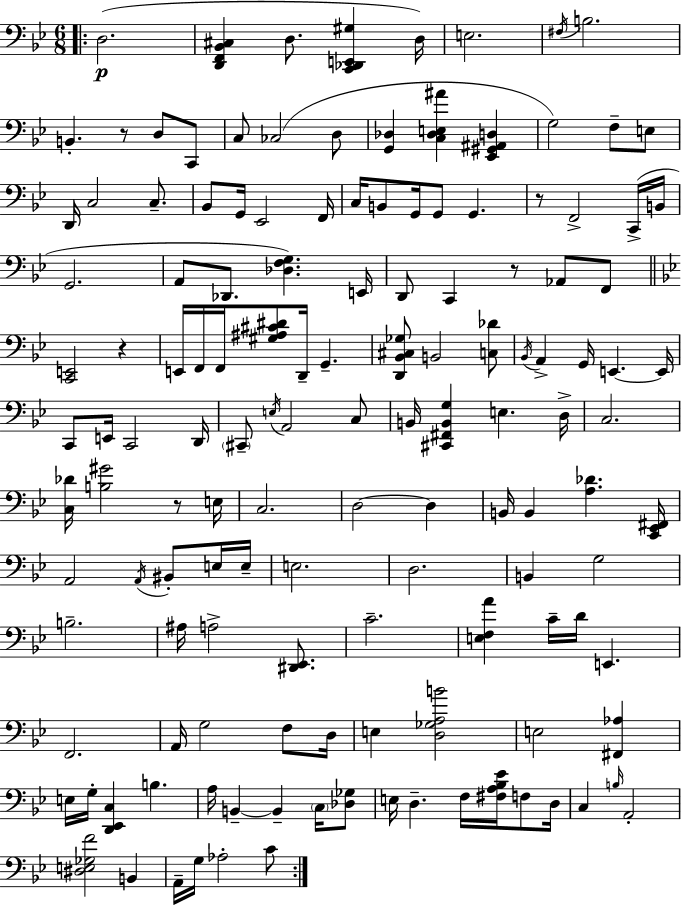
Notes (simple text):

D3/h. [D2,F2,Bb2,C#3]/q D3/e. [C2,Db2,E2,G#3]/q D3/s E3/h. {F#3/s} B3/h. B2/q. R/e D3/e C2/e C3/e Cb3/h D3/e [G2,Db3]/q [C3,Db3,E3,A#4]/q [Eb2,G#2,A#2,D3]/q G3/h F3/e E3/e D2/s C3/h C3/e. Bb2/e G2/s Eb2/h F2/s C3/s B2/e G2/s G2/e G2/q. R/e F2/h C2/s B2/s G2/h. A2/e Db2/e. [Db3,F3,G3]/q. E2/s D2/e C2/q R/e Ab2/e F2/e [C2,E2]/h R/q E2/s F2/s F2/s [G#3,A#3,C#4,D#4]/e D2/s G2/q. [D2,Bb2,C#3,Gb3]/e B2/h [C3,Db4]/e {Bb2/s} A2/q G2/s E2/q. E2/s C2/e E2/s C2/h D2/s C#2/e {E3/s} A2/h C3/e B2/s [C#2,F#2,B2,G3]/q E3/q. D3/s C3/h. [C3,Db4]/s [B3,G#4]/h R/e E3/s C3/h. D3/h D3/q B2/s B2/q [A3,Db4]/q. [C2,Eb2,F#2]/s A2/h {A2/s} B#2/e E3/s E3/s E3/h. D3/h. B2/q G3/h B3/h. A#3/s A3/h [D#2,Eb2]/e. C4/h. [E3,F3,A4]/q C4/s D4/s E2/q. F2/h. A2/s G3/h F3/e D3/s E3/q [D3,Gb3,A3,B4]/h E3/h [F#2,Ab3]/q E3/s G3/s [D2,Eb2,C3]/q B3/q. A3/s B2/q B2/q C3/s [Db3,Gb3]/e E3/s D3/q. F3/s [F#3,A3,Bb3,Eb4]/s F3/e D3/s C3/q {B3/s} A2/h [D#3,E3,Gb3,F4]/h B2/q A2/s G3/s Ab3/h C4/e